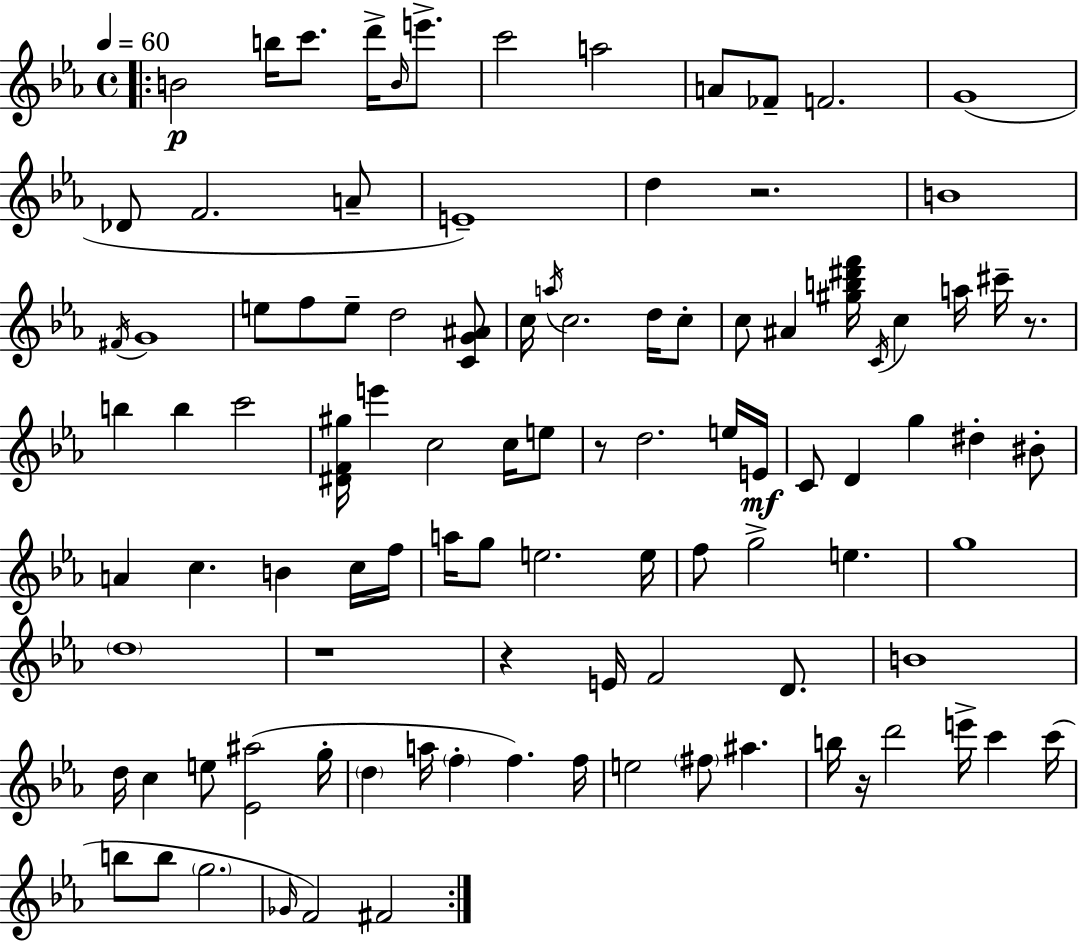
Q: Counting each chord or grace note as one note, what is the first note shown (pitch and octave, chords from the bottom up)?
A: B4